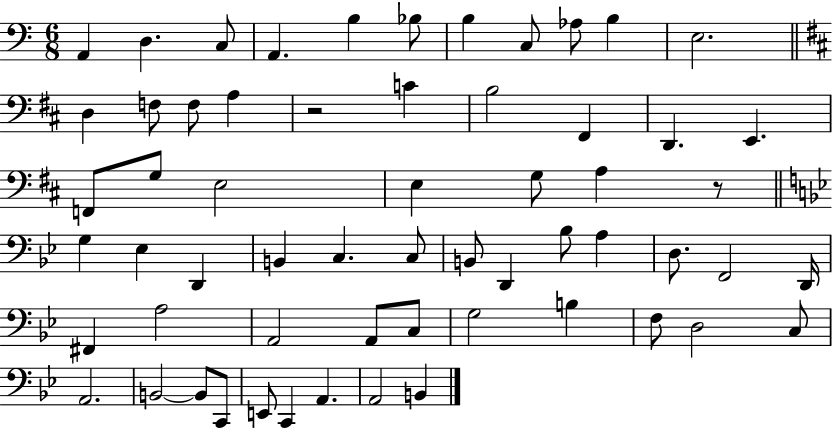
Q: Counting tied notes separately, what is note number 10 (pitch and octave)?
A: B3